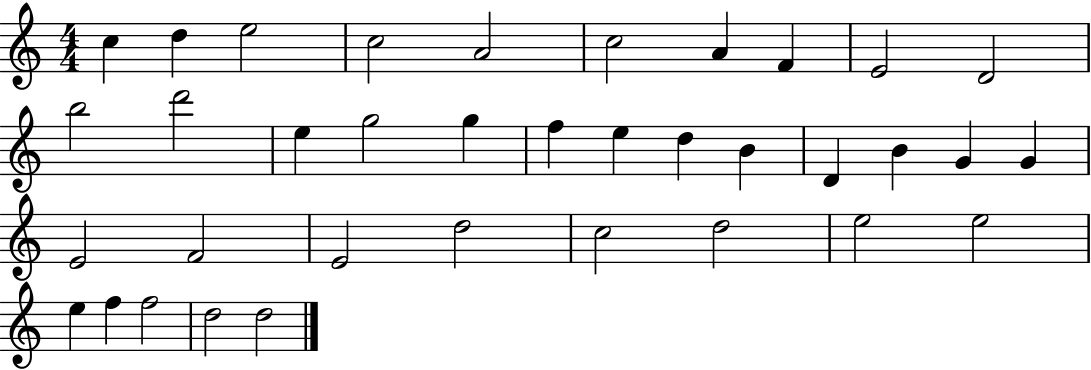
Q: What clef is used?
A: treble